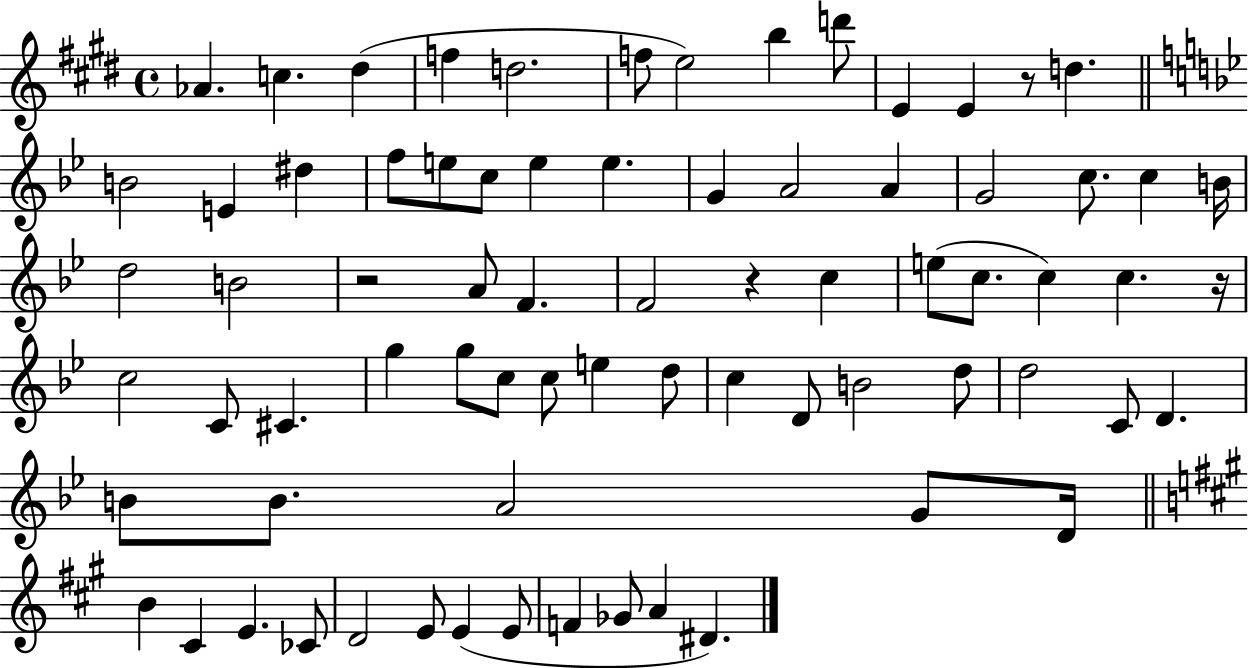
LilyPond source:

{
  \clef treble
  \time 4/4
  \defaultTimeSignature
  \key e \major
  aes'4. c''4. dis''4( | f''4 d''2. | f''8 e''2) b''4 d'''8 | e'4 e'4 r8 d''4. | \break \bar "||" \break \key bes \major b'2 e'4 dis''4 | f''8 e''8 c''8 e''4 e''4. | g'4 a'2 a'4 | g'2 c''8. c''4 b'16 | \break d''2 b'2 | r2 a'8 f'4. | f'2 r4 c''4 | e''8( c''8. c''4) c''4. r16 | \break c''2 c'8 cis'4. | g''4 g''8 c''8 c''8 e''4 d''8 | c''4 d'8 b'2 d''8 | d''2 c'8 d'4. | \break b'8 b'8. a'2 g'8 d'16 | \bar "||" \break \key a \major b'4 cis'4 e'4. ces'8 | d'2 e'8 e'4( e'8 | f'4 ges'8 a'4 dis'4.) | \bar "|."
}